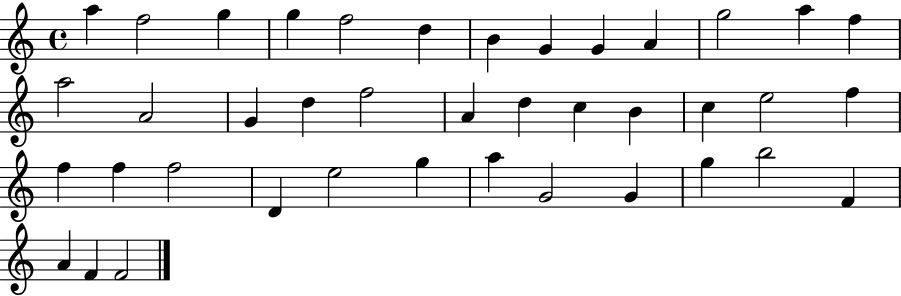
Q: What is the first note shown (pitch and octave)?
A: A5